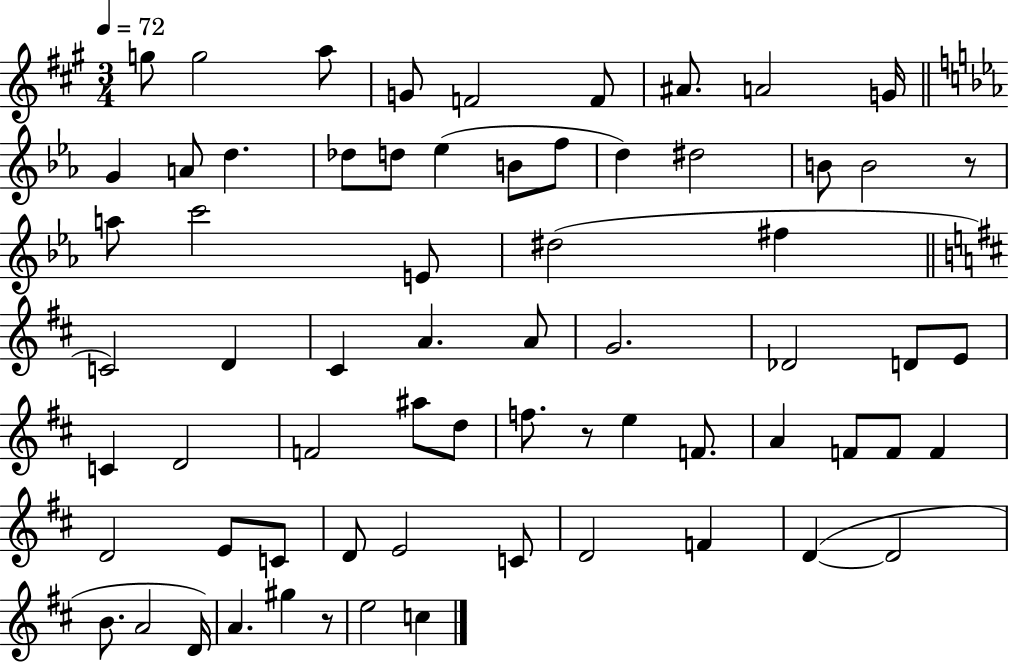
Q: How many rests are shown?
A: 3